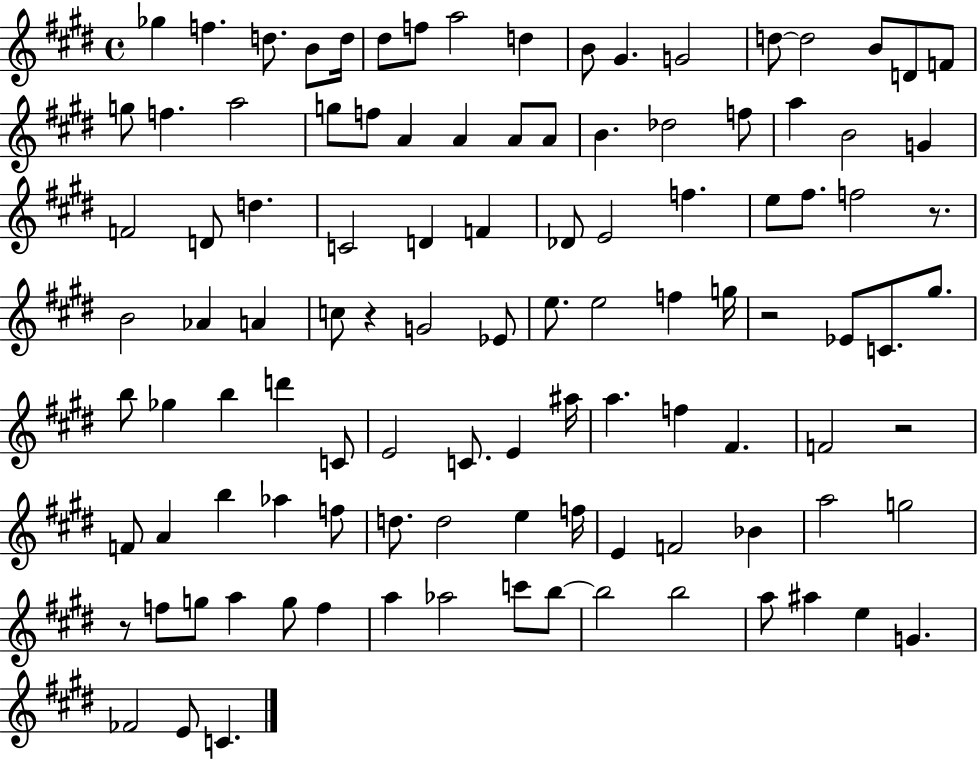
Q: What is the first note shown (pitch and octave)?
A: Gb5